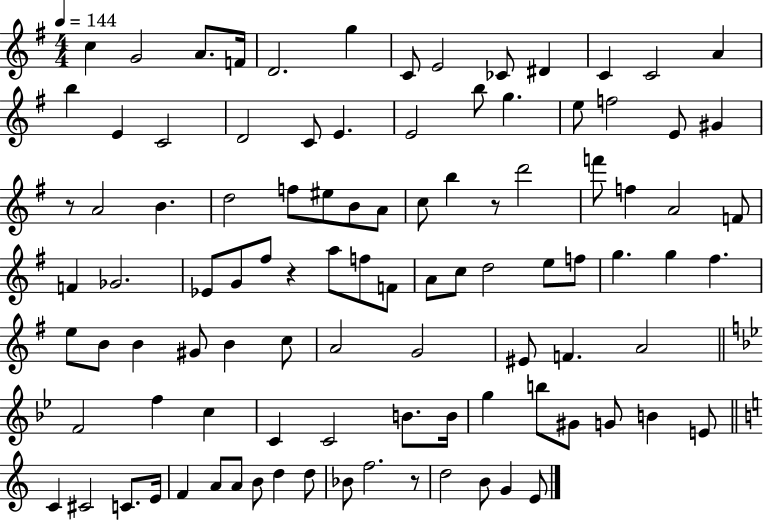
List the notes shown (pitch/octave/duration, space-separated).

C5/q G4/h A4/e. F4/s D4/h. G5/q C4/e E4/h Cb4/e D#4/q C4/q C4/h A4/q B5/q E4/q C4/h D4/h C4/e E4/q. E4/h B5/e G5/q. E5/e F5/h E4/e G#4/q R/e A4/h B4/q. D5/h F5/e E#5/e B4/e A4/e C5/e B5/q R/e D6/h F6/e F5/q A4/h F4/e F4/q Gb4/h. Eb4/e G4/e F#5/e R/q A5/e F5/e F4/e A4/e C5/e D5/h E5/e F5/e G5/q. G5/q F#5/q. E5/e B4/e B4/q G#4/e B4/q C5/e A4/h G4/h E#4/e F4/q. A4/h F4/h F5/q C5/q C4/q C4/h B4/e. B4/s G5/q B5/e G#4/e G4/e B4/q E4/e C4/q C#4/h C4/e. E4/s F4/q A4/e A4/e B4/e D5/q D5/e Bb4/e F5/h. R/e D5/h B4/e G4/q E4/e